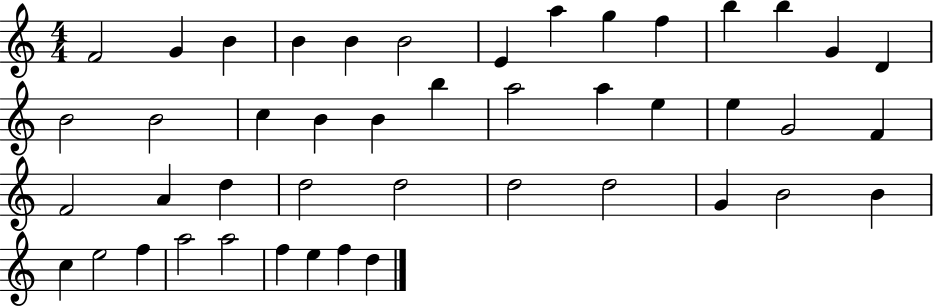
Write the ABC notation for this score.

X:1
T:
M:4/4
L:1/8
K:C
F4 G2 B2 | B2 B2 B4 | E2 a2 g2 f2 | b2 b2 G2 D2 |
B4 B4 | c2 B2 B2 b2 | a4 a2 e2 | e2 G4 F2 |
F4 A2 d2 | d4 d4 | d4 d4 | G2 B4 B2 |
c2 e4 f2 | a4 a4 | f2 e2 f2 d2 |]